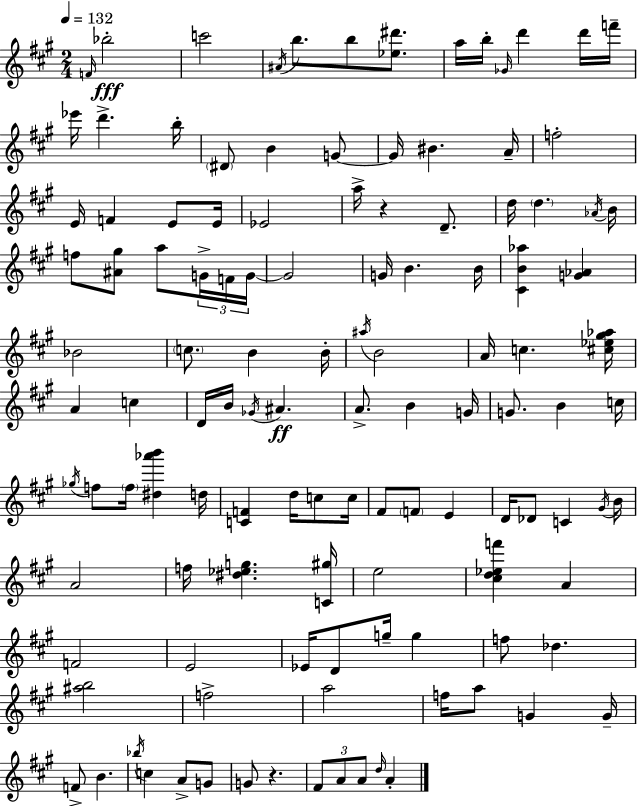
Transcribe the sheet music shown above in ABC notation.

X:1
T:
M:2/4
L:1/8
Q:1/4=132
K:A
{=F/2} !fff!._b4 | =c'4 | {/^A/2} b3/2 b [_e^d']3/2 | a/2 .b/2 {_G/2} d'2 d'/2 !tenuto!=f'/2 |
_e'/2 !accent!d'3 .b/2 | ^D B2 =G- | =G/2 ^B3 !tenuto!A/2 | .=f4 |
E/2 =F2 E E/2 | _E4 | !accent!a/2 z2 !tenuto!D3/2 | d/2 d3 {/_A/2} B/2 |
=f [^Ag] =a (3!accent!=G/2 =F/2 =G/2- | =G4 | =G/2 B3 B/2 | [CB_a]2 [=G_A]2 |
_B4 | =c3/2 B2 .B/2 | {/^a/2} B4 | A/2 =c3 [^c_eg_a]/2 |
A2 =c2 | D/2 B/2 {/_G/2} !ff!^A3 | !accent!A3/2 B2 =G/2 | =G3/2 B2 =c/2 |
{/_g/2} =f =f/2 [^d_a'b']2 =d/2 | [=C=F]2 d/2 =c =c/2 | F =F E2 | D/2 _D =C2 {/G/2} B/2 |
A4 | =f/2 [^d_e=g]3 [=C^g]/2 | e4 | [cd_e=f']2 A2 |
=F4 | E4 | _E/2 D !tenuto!=g/2 =g2 | =f _d3 |
[^ab]4 | !accent!=f4 | a4 | =f/2 a =G2 !tenuto!=G/2 |
!accent!=F B3 | {/_b/2} =c2 !accent!A =G | =G z3 | (3F A A {d/2} .A2 |]